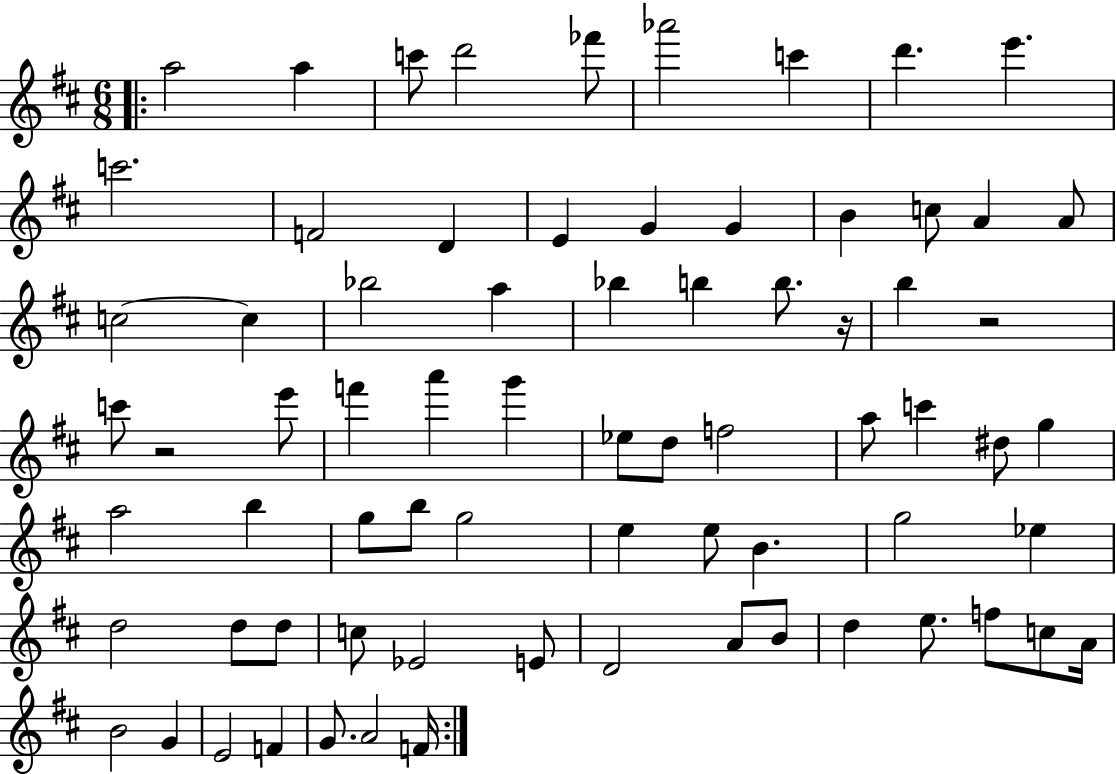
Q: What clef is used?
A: treble